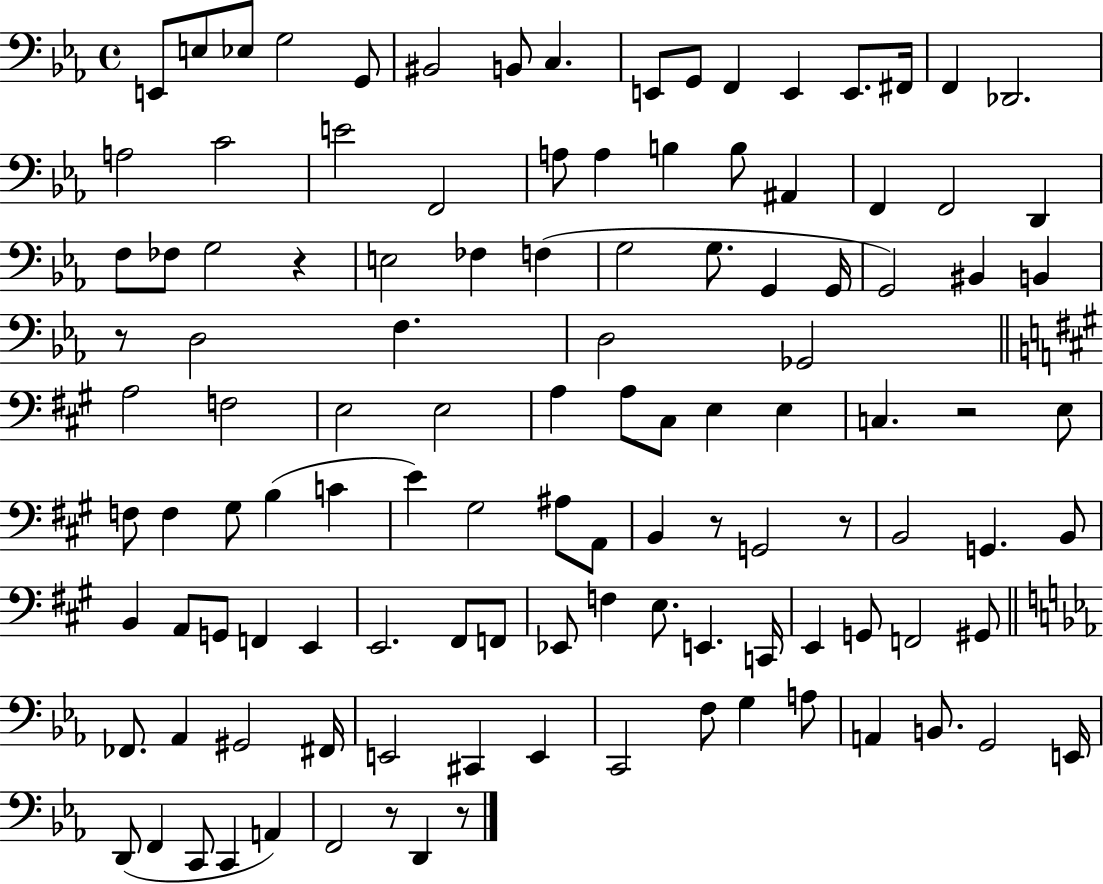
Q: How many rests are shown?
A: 7